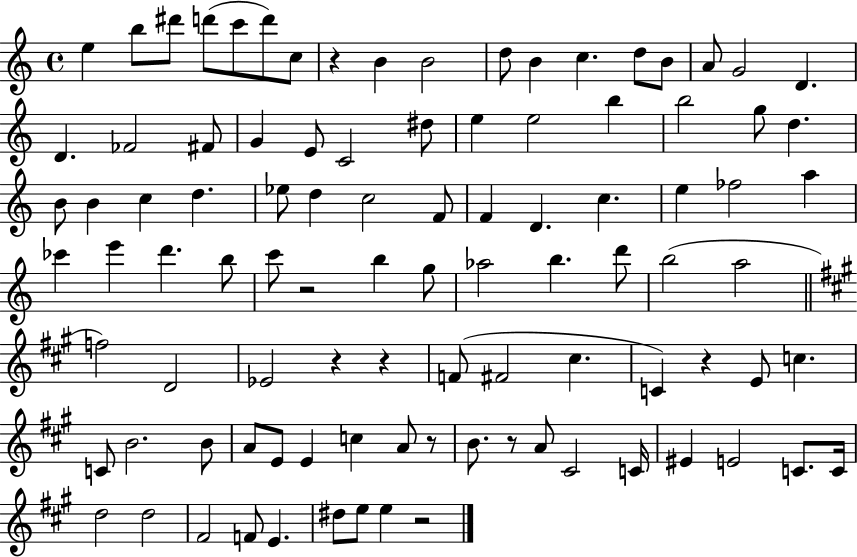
E5/q B5/e D#6/e D6/e C6/e D6/e C5/e R/q B4/q B4/h D5/e B4/q C5/q. D5/e B4/e A4/e G4/h D4/q. D4/q. Fb4/h F#4/e G4/q E4/e C4/h D#5/e E5/q E5/h B5/q B5/h G5/e D5/q. B4/e B4/q C5/q D5/q. Eb5/e D5/q C5/h F4/e F4/q D4/q. C5/q. E5/q Fb5/h A5/q Cb6/q E6/q D6/q. B5/e C6/e R/h B5/q G5/e Ab5/h B5/q. D6/e B5/h A5/h F5/h D4/h Eb4/h R/q R/q F4/e F#4/h C#5/q. C4/q R/q E4/e C5/q. C4/e B4/h. B4/e A4/e E4/e E4/q C5/q A4/e R/e B4/e. R/e A4/e C#4/h C4/s E#4/q E4/h C4/e. C4/s D5/h D5/h F#4/h F4/e E4/q. D#5/e E5/e E5/q R/h